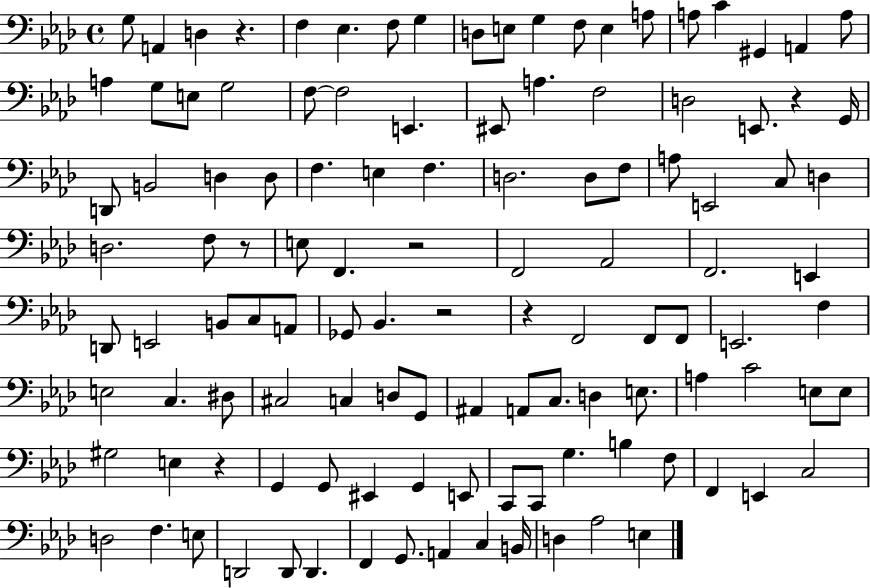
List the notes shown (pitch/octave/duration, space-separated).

G3/e A2/q D3/q R/q. F3/q Eb3/q. F3/e G3/q D3/e E3/e G3/q F3/e E3/q A3/e A3/e C4/q G#2/q A2/q A3/e A3/q G3/e E3/e G3/h F3/e F3/h E2/q. E#2/e A3/q. F3/h D3/h E2/e. R/q G2/s D2/e B2/h D3/q D3/e F3/q. E3/q F3/q. D3/h. D3/e F3/e A3/e E2/h C3/e D3/q D3/h. F3/e R/e E3/e F2/q. R/h F2/h Ab2/h F2/h. E2/q D2/e E2/h B2/e C3/e A2/e Gb2/e Bb2/q. R/h R/q F2/h F2/e F2/e E2/h. F3/q E3/h C3/q. D#3/e C#3/h C3/q D3/e G2/e A#2/q A2/e C3/e. D3/q E3/e. A3/q C4/h E3/e E3/e G#3/h E3/q R/q G2/q G2/e E#2/q G2/q E2/e C2/e C2/e G3/q. B3/q F3/e F2/q E2/q C3/h D3/h F3/q. E3/e D2/h D2/e D2/q. F2/q G2/e. A2/q C3/q B2/s D3/q Ab3/h E3/q